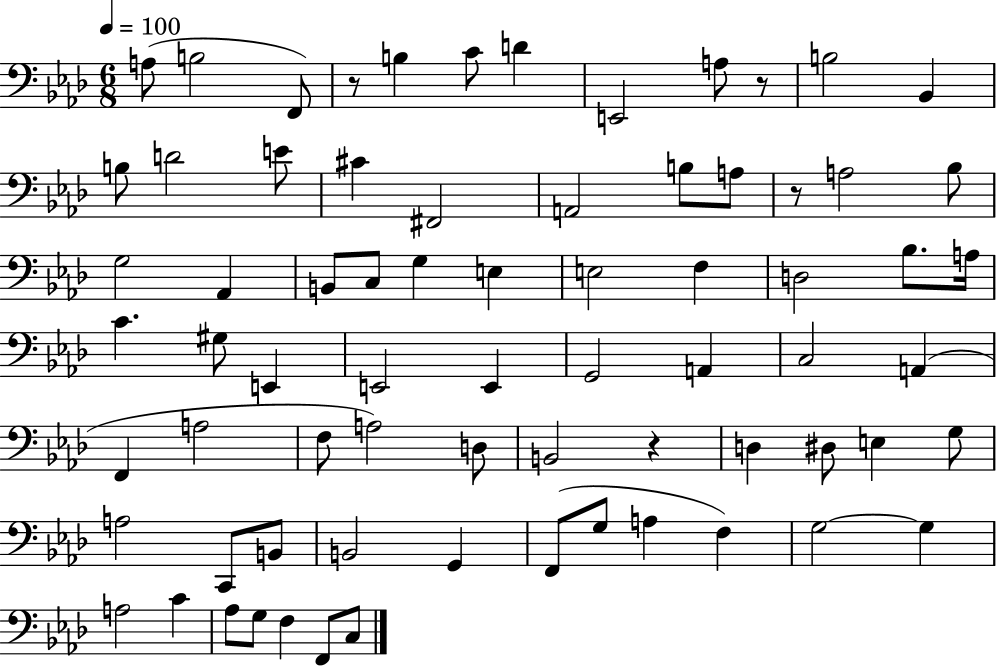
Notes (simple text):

A3/e B3/h F2/e R/e B3/q C4/e D4/q E2/h A3/e R/e B3/h Bb2/q B3/e D4/h E4/e C#4/q F#2/h A2/h B3/e A3/e R/e A3/h Bb3/e G3/h Ab2/q B2/e C3/e G3/q E3/q E3/h F3/q D3/h Bb3/e. A3/s C4/q. G#3/e E2/q E2/h E2/q G2/h A2/q C3/h A2/q F2/q A3/h F3/e A3/h D3/e B2/h R/q D3/q D#3/e E3/q G3/e A3/h C2/e B2/e B2/h G2/q F2/e G3/e A3/q F3/q G3/h G3/q A3/h C4/q Ab3/e G3/e F3/q F2/e C3/e